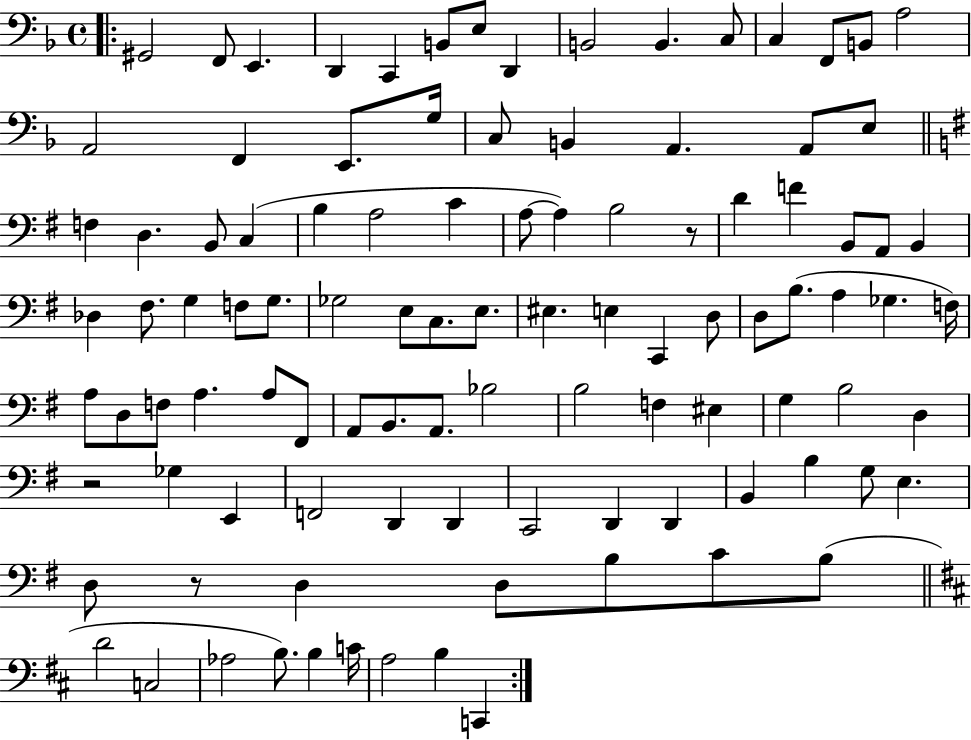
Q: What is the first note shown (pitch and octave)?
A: G#2